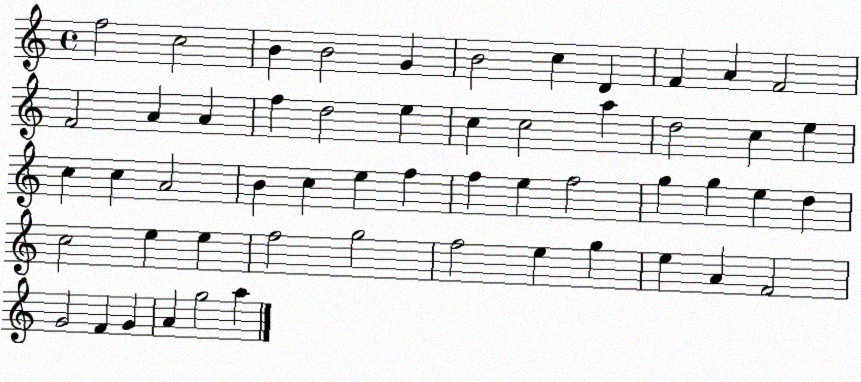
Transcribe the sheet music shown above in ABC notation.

X:1
T:
M:C
L:1/8
K:C
f4 c4 | B2 B4 G2 | B4 c2 D2 | F2 A2 F4 |
F4 A2 A2 | f2 d4 e2 | c2 c4 a2 | d4 c2 e2 |
c2 c2 A4 | B2 c2 e2 f2 | f2 e2 f4 | g2 g2 e2 d2 |
c4 e2 e2 | f4 g4 | f4 e2 g2 | e2 A2 F4 |
G4 F2 G2 | A2 g4 a2 |]